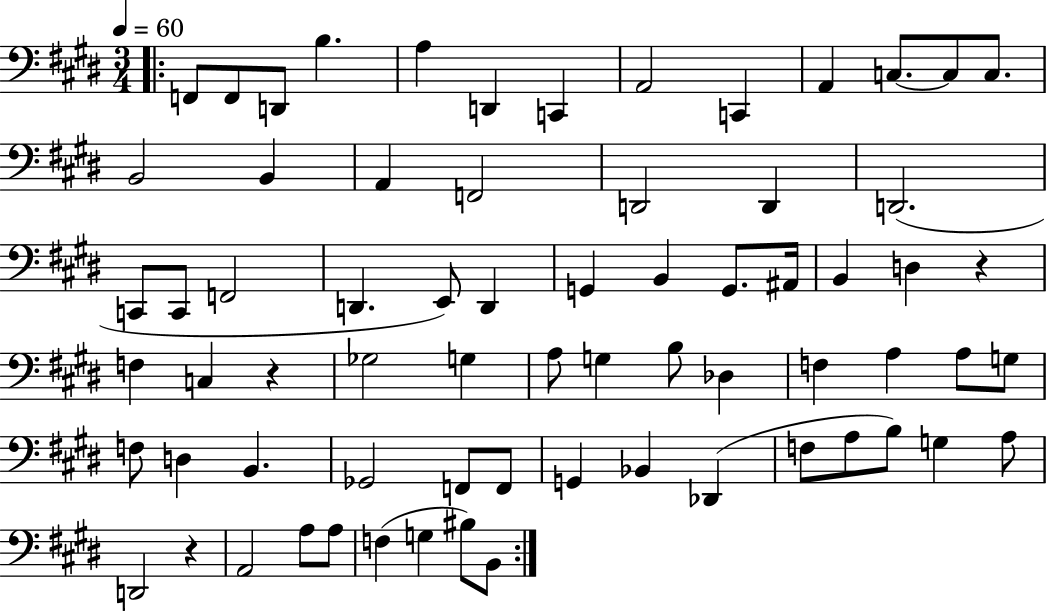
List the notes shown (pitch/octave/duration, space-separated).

F2/e F2/e D2/e B3/q. A3/q D2/q C2/q A2/h C2/q A2/q C3/e. C3/e C3/e. B2/h B2/q A2/q F2/h D2/h D2/q D2/h. C2/e C2/e F2/h D2/q. E2/e D2/q G2/q B2/q G2/e. A#2/s B2/q D3/q R/q F3/q C3/q R/q Gb3/h G3/q A3/e G3/q B3/e Db3/q F3/q A3/q A3/e G3/e F3/e D3/q B2/q. Gb2/h F2/e F2/e G2/q Bb2/q Db2/q F3/e A3/e B3/e G3/q A3/e D2/h R/q A2/h A3/e A3/e F3/q G3/q B#3/e B2/e